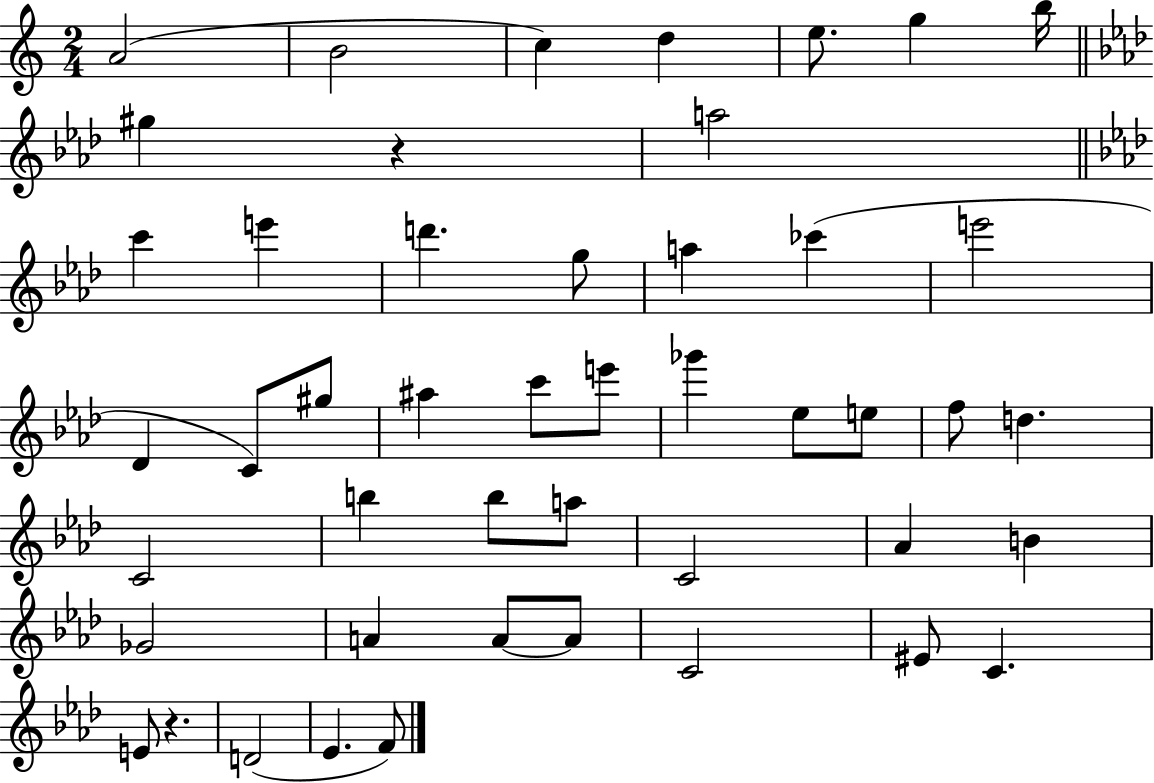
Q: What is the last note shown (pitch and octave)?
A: F4